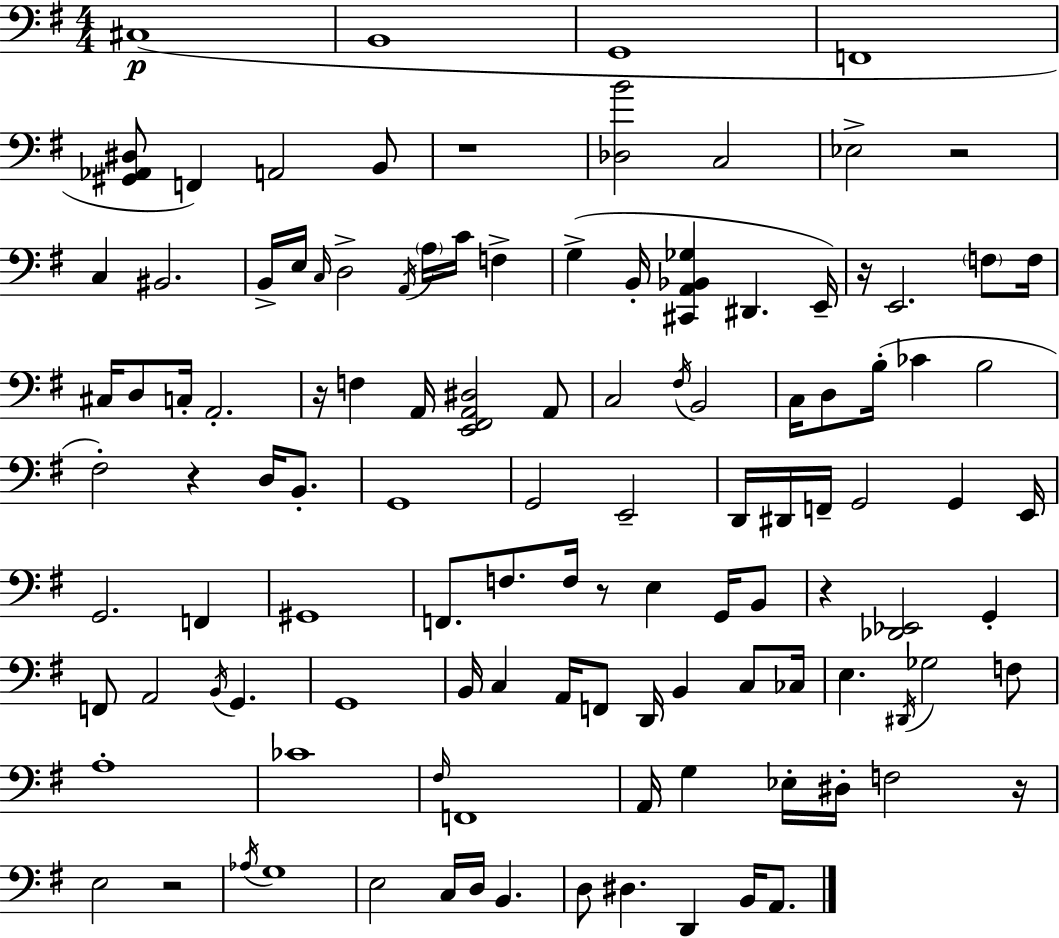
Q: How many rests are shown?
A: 9